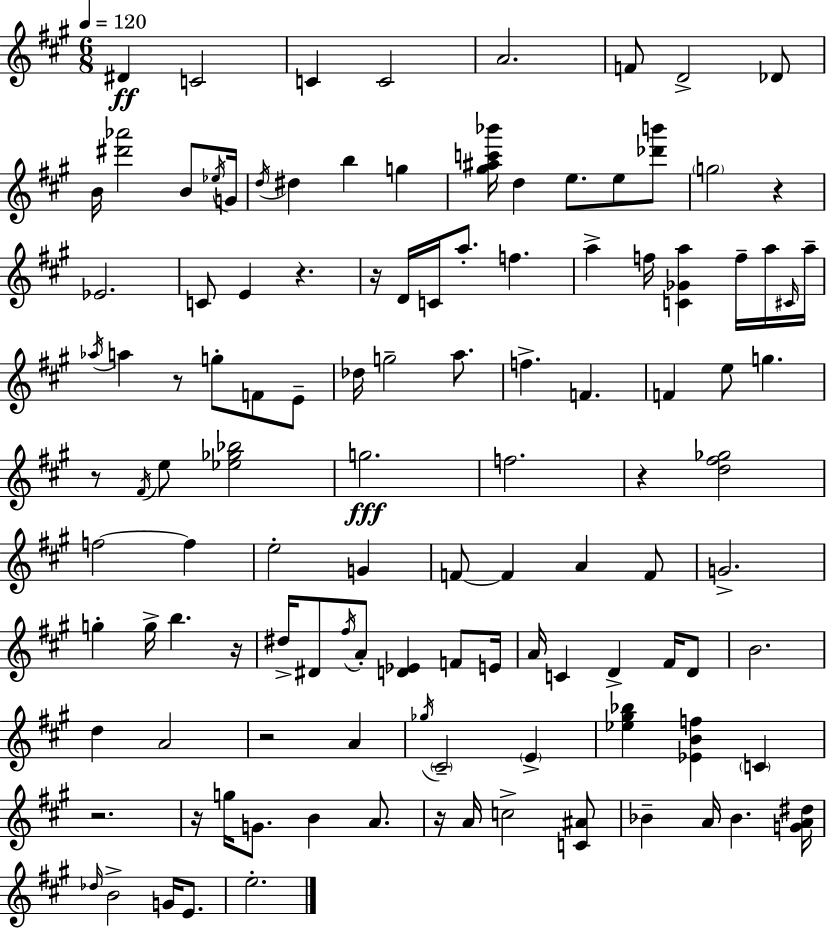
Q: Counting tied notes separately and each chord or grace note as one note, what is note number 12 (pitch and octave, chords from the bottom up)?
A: Eb5